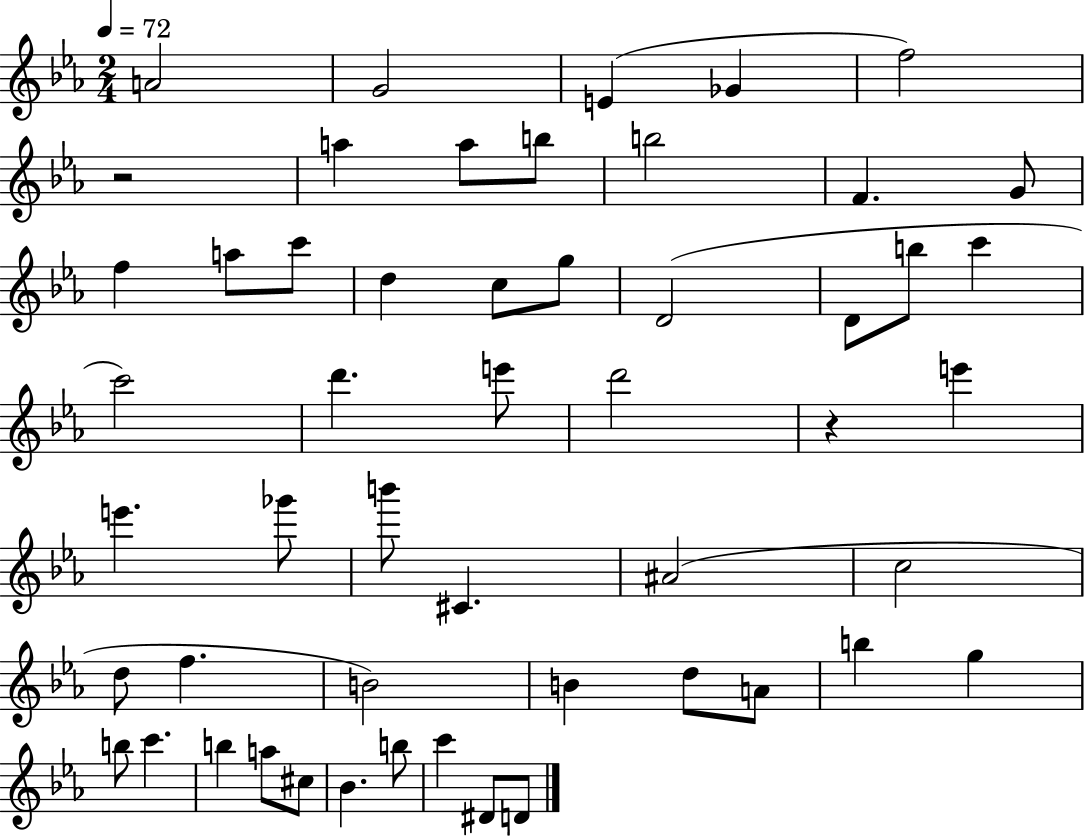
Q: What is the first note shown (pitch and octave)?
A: A4